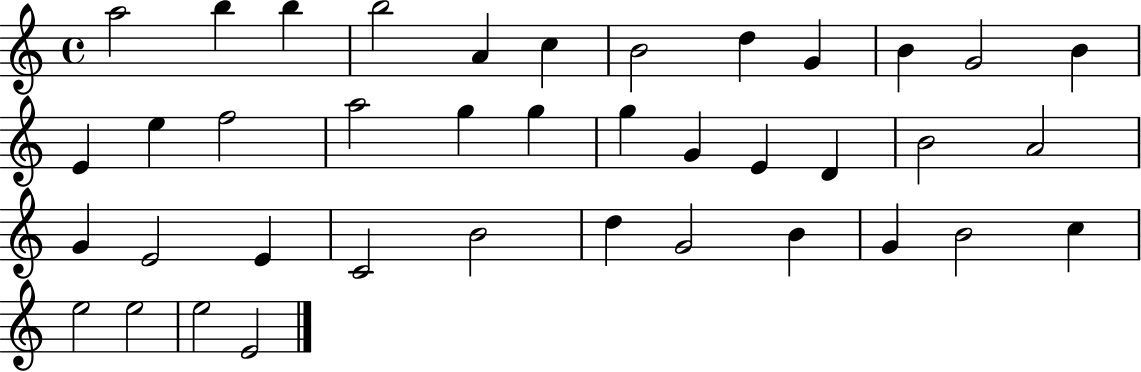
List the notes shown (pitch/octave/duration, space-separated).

A5/h B5/q B5/q B5/h A4/q C5/q B4/h D5/q G4/q B4/q G4/h B4/q E4/q E5/q F5/h A5/h G5/q G5/q G5/q G4/q E4/q D4/q B4/h A4/h G4/q E4/h E4/q C4/h B4/h D5/q G4/h B4/q G4/q B4/h C5/q E5/h E5/h E5/h E4/h